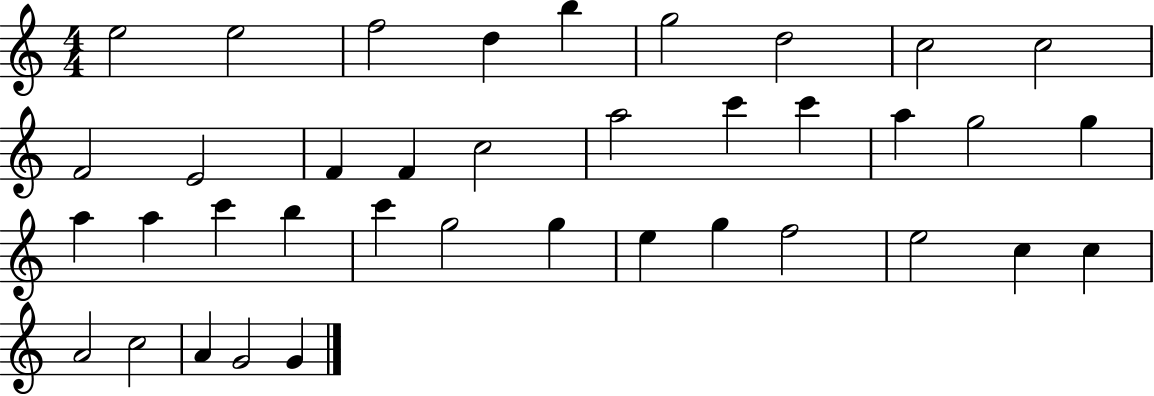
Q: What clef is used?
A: treble